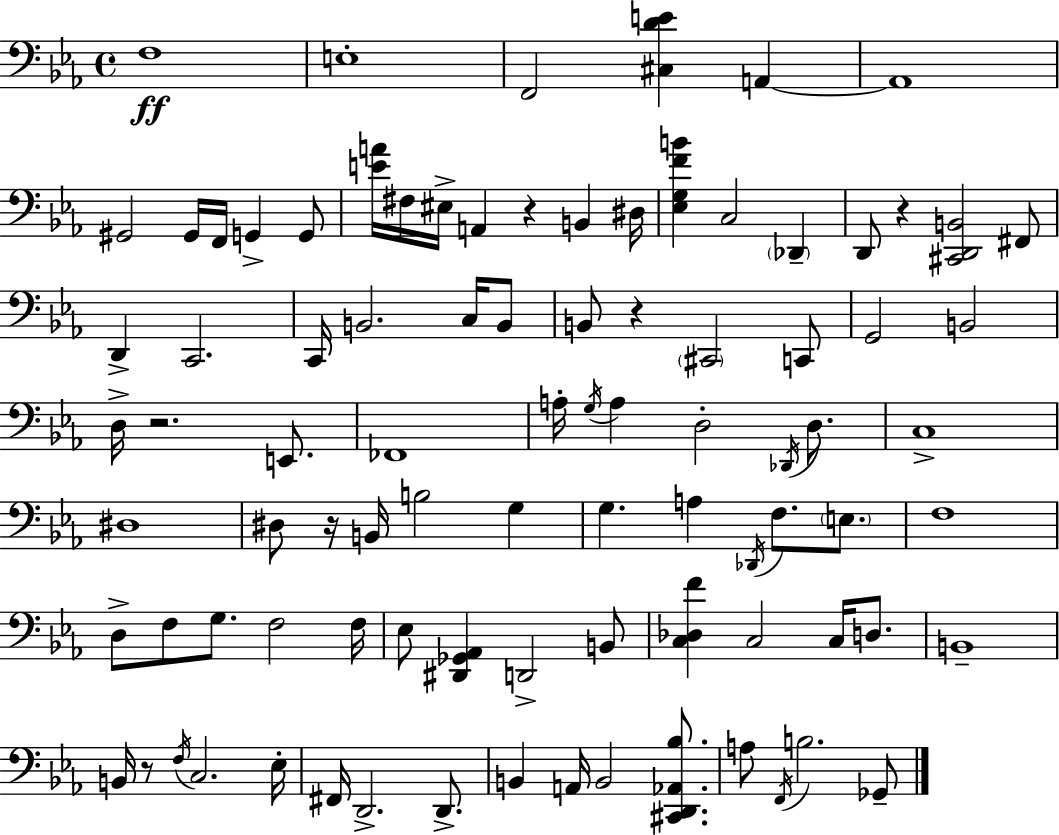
{
  \clef bass
  \time 4/4
  \defaultTimeSignature
  \key ees \major
  f1\ff | e1-. | f,2 <cis d' e'>4 a,4~ | a,1 | \break gis,2 gis,16 f,16 g,4-> g,8 | <e' a'>16 fis16 eis16-> a,4 r4 b,4 dis16 | <ees g f' b'>4 c2 \parenthesize des,4-- | d,8 r4 <cis, d, b,>2 fis,8 | \break d,4-> c,2. | c,16 b,2. c16 b,8 | b,8 r4 \parenthesize cis,2 c,8 | g,2 b,2 | \break d16-> r2. e,8. | fes,1 | a16-. \acciaccatura { g16 } a4 d2-. \acciaccatura { des,16 } d8. | c1-> | \break dis1 | dis8 r16 b,16 b2 g4 | g4. a4 \acciaccatura { des,16 } f8. \parenthesize e8. | f1 | \break d8-> f8 g8. f2 f16 | ees8 <dis, ges, aes,>4 d,2-> b,8 | <c des f'>4 c2 c16 d8. | b,1-- | \break b,16 r8 \acciaccatura { f16 } c2. ees16-. | fis,16 d,2.-> d,8.-> | b,4 a,16 b,2 <cis, d, aes, bes>8. | a8 \acciaccatura { f,16 } b2. ges,8-- | \break \bar "|."
}